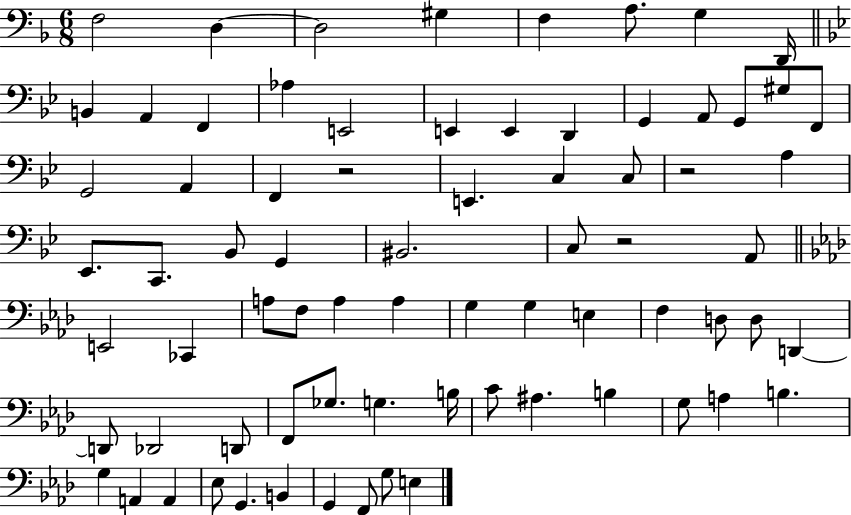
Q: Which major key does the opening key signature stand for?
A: F major